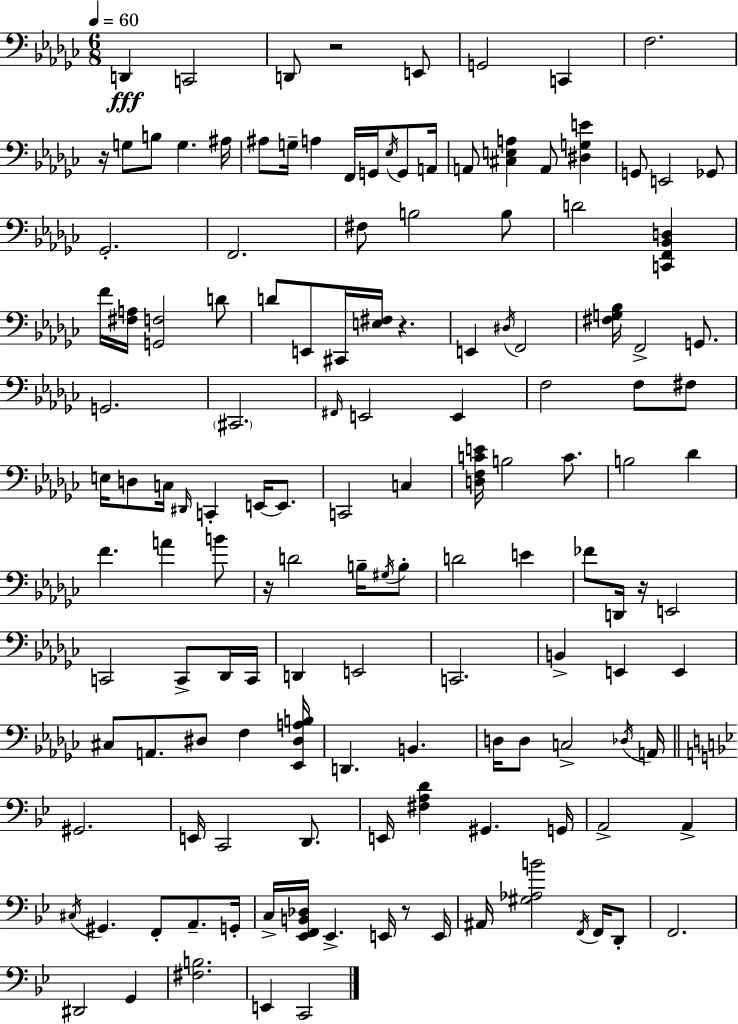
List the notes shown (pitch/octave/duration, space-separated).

D2/q C2/h D2/e R/h E2/e G2/h C2/q F3/h. R/s G3/e B3/e G3/q. A#3/s A#3/e G3/s A3/q F2/s G2/s {Eb3/s} G2/e A2/s A2/e [C#3,E3,A3]/q A2/e [D#3,G3,E4]/q G2/e E2/h Gb2/e Gb2/h. F2/h. F#3/e B3/h B3/e D4/h [C2,F2,Bb2,D3]/q F4/s [F#3,A3]/s [G2,F3]/h D4/e D4/e E2/e C#2/s [E3,F#3]/s R/q. E2/q {D#3/s} F2/h [F#3,G3,Bb3]/s F2/h G2/e. G2/h. C#2/h. {F#2/s} E2/h E2/q F3/h F3/e F#3/e E3/s D3/e C3/s {D#2/s} C2/q E2/s E2/e. C2/h C3/q [D3,F3,C4,E4]/s B3/h C4/e. B3/h Db4/q F4/q. A4/q B4/e R/s D4/h B3/s {G#3/s} B3/e D4/h E4/q Fb4/e D2/s R/s E2/h C2/h C2/e Db2/s C2/s D2/q E2/h C2/h. B2/q E2/q E2/q C#3/e A2/e. D#3/e F3/q [Eb2,D#3,A3,B3]/s D2/q. B2/q. D3/s D3/e C3/h {Db3/s} A2/s G#2/h. E2/s C2/h D2/e. E2/s [F#3,A3,D4]/q G#2/q. G2/s A2/h A2/q {C#3/s} G#2/q. F2/e A2/e. G2/s C3/s [Eb2,F2,B2,Db3]/s Eb2/q. E2/s R/e E2/s A#2/s [G#3,Ab3,B4]/h {F2/s} F2/s D2/e F2/h. D#2/h G2/q [F#3,B3]/h. E2/q C2/h